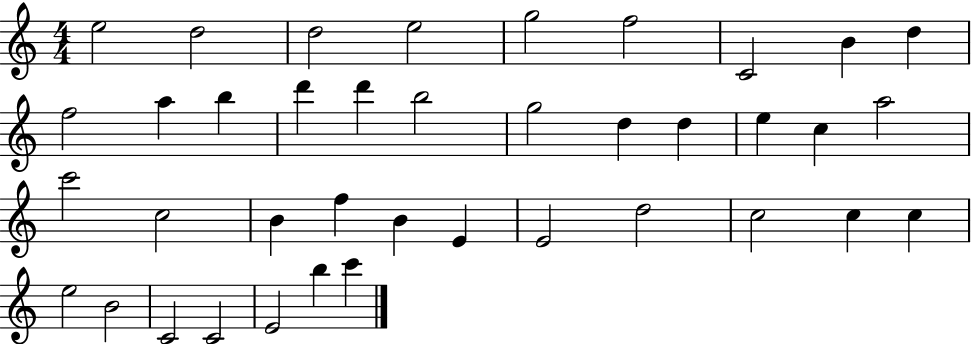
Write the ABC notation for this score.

X:1
T:
M:4/4
L:1/8
K:C
e4 d4 | d4 e4 | g4 f4 | C4 B2 d2 |
f4 a2 b2 | d'2 d'2 b4 | g4 d2 d2 | e2 c2 a4 |
c'4 c4 | B2 f2 B2 E2 | E4 d4 | c4 c2 c2 |
e4 B4 | C4 C4 | E4 b2 c'2 |]